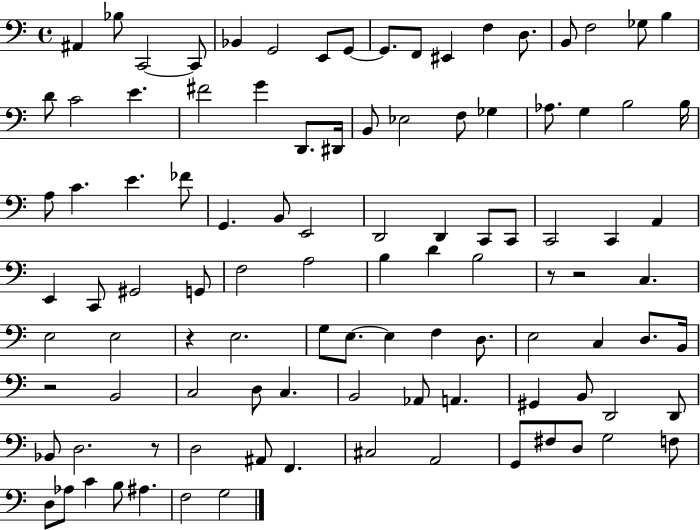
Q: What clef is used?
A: bass